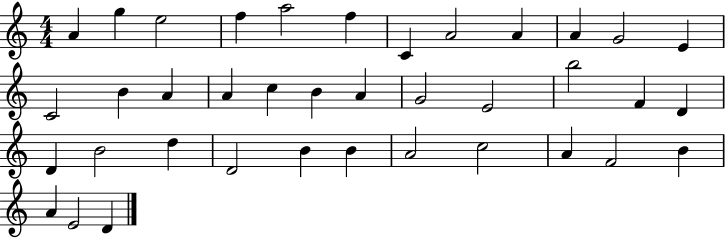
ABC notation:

X:1
T:
M:4/4
L:1/8
K:C
A2 g2 e4 | f2 a4 f2 | C2 A4 A2 | A2 G4 E2 |
C4 B2 A2 | A2 c2 B2 A2 | G4 E4 | b4 F2 D2 |
D2 B4 d2 | D4 B2 B2 | A4 c4 | A2 F4 B2 |
A2 E4 D2 |]